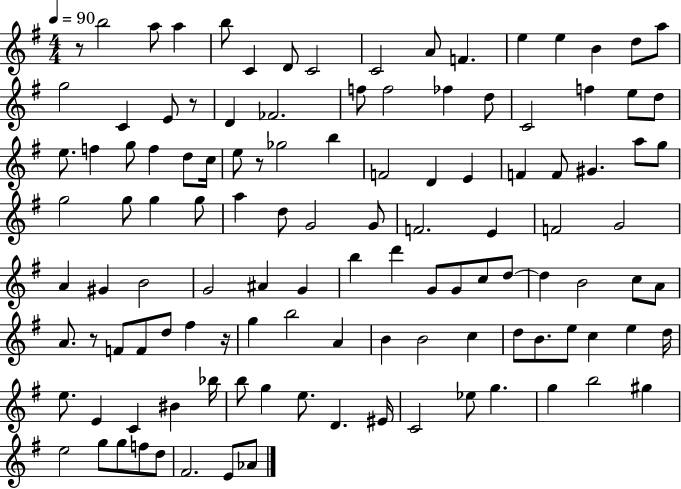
R/e B5/h A5/e A5/q B5/e C4/q D4/e C4/h C4/h A4/e F4/q. E5/q E5/q B4/q D5/e A5/e G5/h C4/q E4/e R/e D4/q Fb4/h. F5/e F5/h Fb5/q D5/e C4/h F5/q E5/e D5/e E5/e. F5/q G5/e F5/q D5/e C5/s E5/e R/e Gb5/h B5/q F4/h D4/q E4/q F4/q F4/e G#4/q. A5/e G5/e G5/h G5/e G5/q G5/e A5/q D5/e G4/h G4/e F4/h. E4/q F4/h G4/h A4/q G#4/q B4/h G4/h A#4/q G4/q B5/q D6/q G4/e G4/e C5/e D5/e D5/q B4/h C5/e A4/e A4/e. R/e F4/e F4/e D5/e F#5/q R/s G5/q B5/h A4/q B4/q B4/h C5/q D5/e B4/e. E5/e C5/q E5/q D5/s E5/e. E4/q C4/q B#4/q Bb5/s B5/e G5/q E5/e. D4/q. E#4/s C4/h Eb5/e G5/q. G5/q B5/h G#5/q E5/h G5/e G5/e F5/e D5/e F#4/h. E4/e Ab4/e